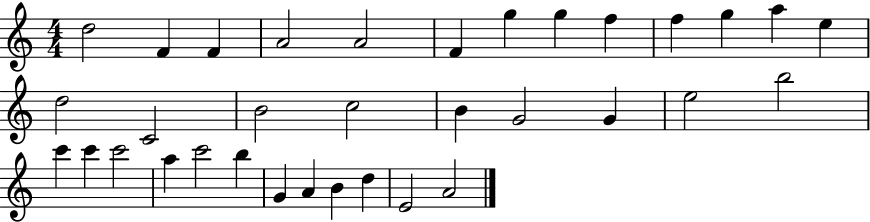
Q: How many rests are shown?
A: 0